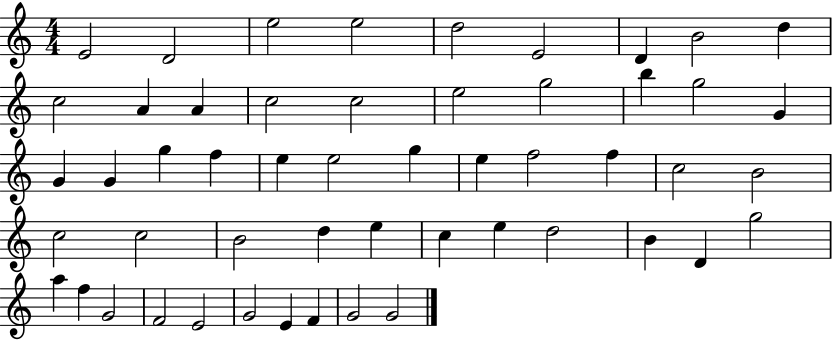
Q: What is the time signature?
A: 4/4